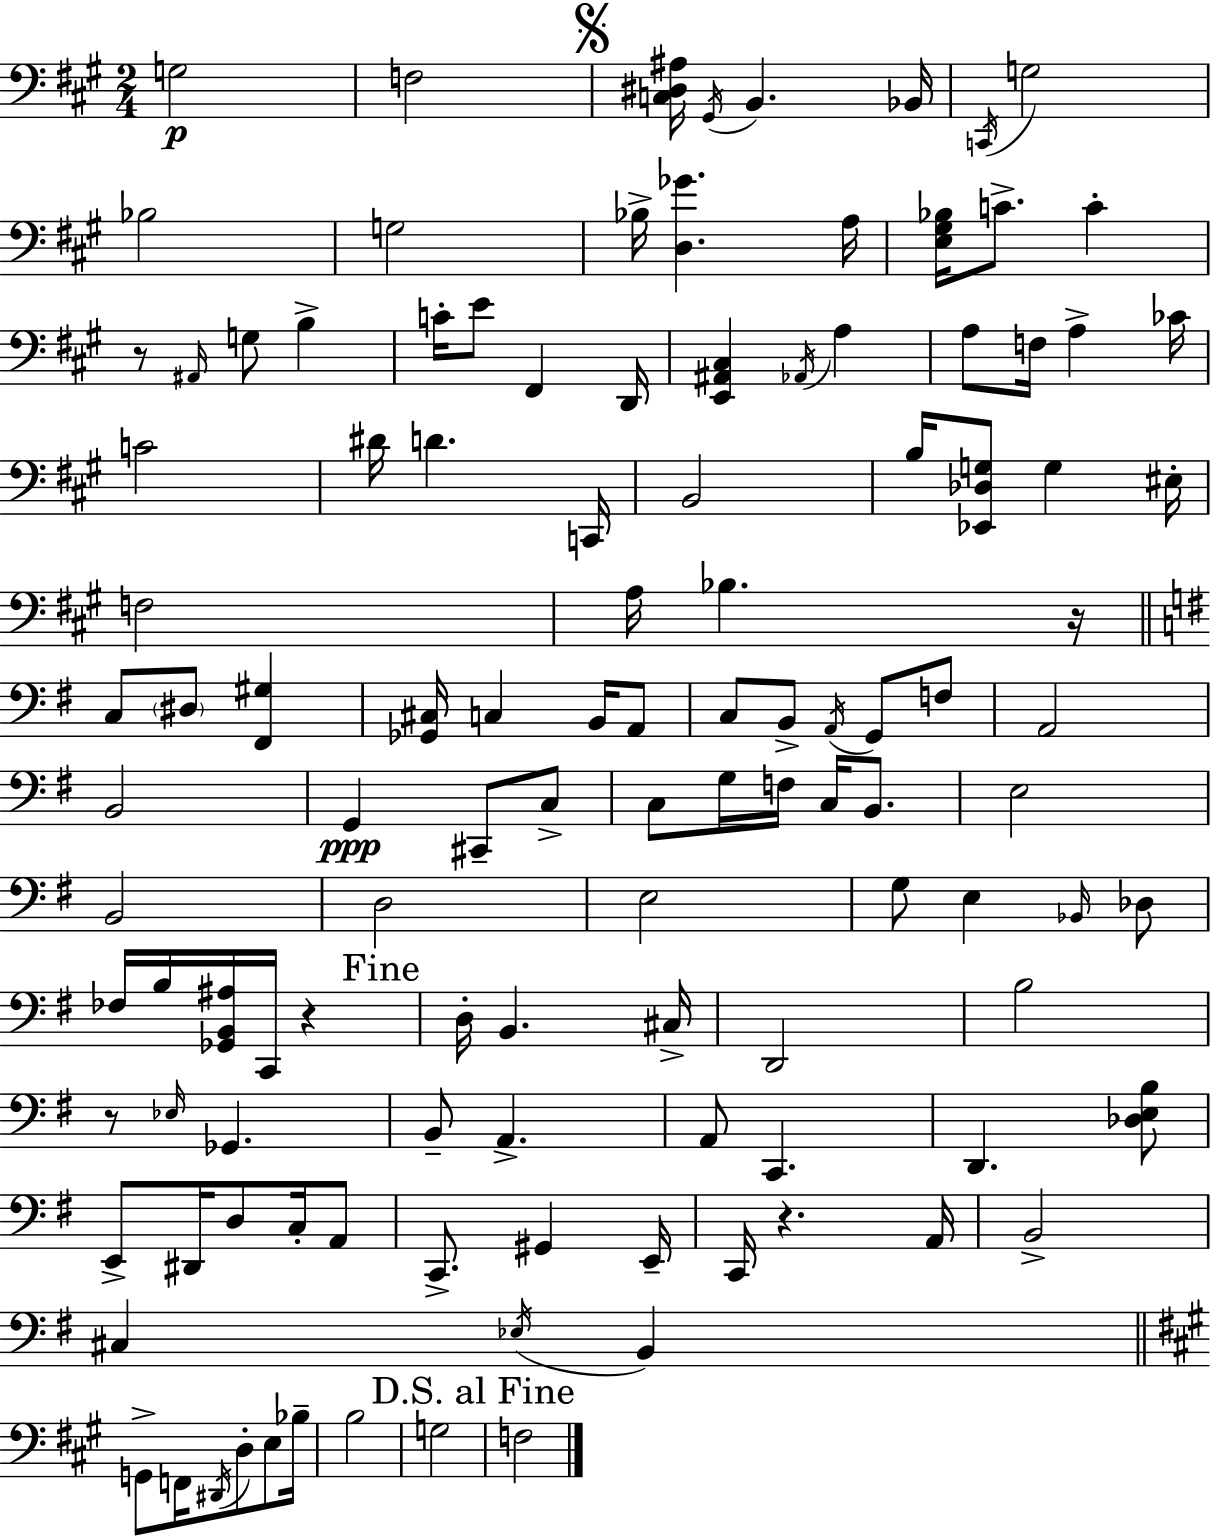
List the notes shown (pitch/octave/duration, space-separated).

G3/h F3/h [C3,D#3,A#3]/s {G#2/s} B2/q. Bb2/s {C2/s} G3/h Bb3/h G3/h Bb3/s [D3,Gb4]/q. A3/s [E3,G#3,Bb3]/s C4/e. C4/q R/e {A#2/s} G3/e B3/q C4/s E4/e F#2/q D2/s [E2,A#2,C#3]/q {Ab2/s} A3/q A3/e F3/s A3/q Cb4/s C4/h D#4/s D4/q. C2/s B2/h B3/s [Eb2,Db3,G3]/e G3/q E#3/s F3/h A3/s Bb3/q. R/s C3/e D#3/e [F#2,G#3]/q [Gb2,C#3]/s C3/q B2/s A2/e C3/e B2/e {A2/s} G2/e F3/e A2/h B2/h G2/q C#2/e C3/e C3/e G3/s F3/s C3/s B2/e. E3/h B2/h D3/h E3/h G3/e E3/q {Bb2/s} Db3/e Fb3/s B3/s [Gb2,B2,A#3]/s C2/s R/q D3/s B2/q. C#3/s D2/h B3/h R/e {Eb3/s} Gb2/q. B2/e A2/q. A2/e C2/q. D2/q. [Db3,E3,B3]/e E2/e D#2/s D3/e C3/s A2/e C2/e. G#2/q E2/s C2/s R/q. A2/s B2/h C#3/q {Eb3/s} B2/q G2/e F2/s {D#2/s} D3/e E3/e Bb3/s B3/h G3/h F3/h